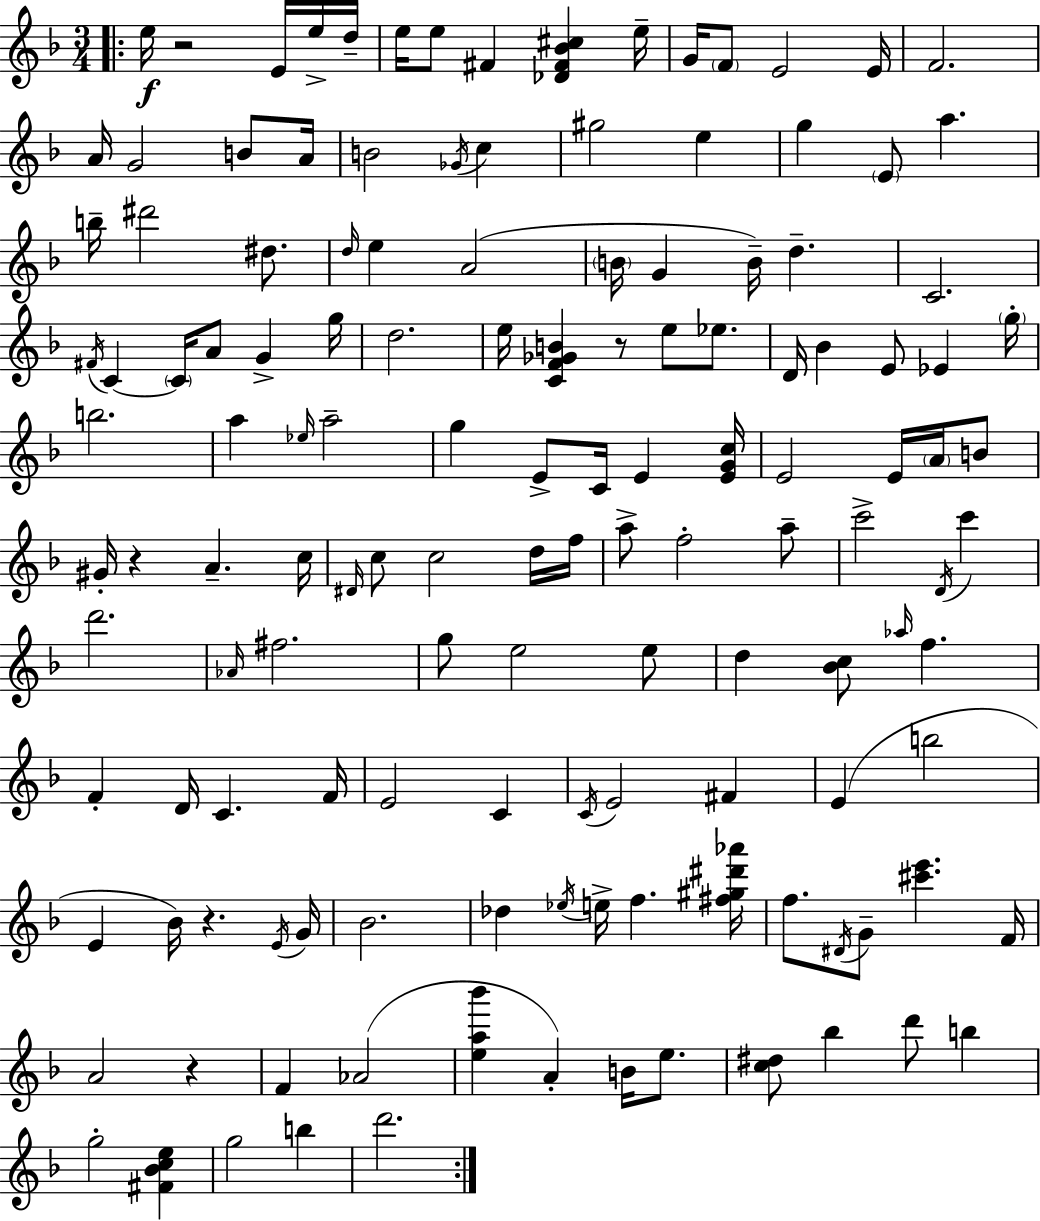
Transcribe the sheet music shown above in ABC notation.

X:1
T:
M:3/4
L:1/8
K:F
|: !f!e/2 z4 E/2 !accent!e/2 !tenuto!d/2 | e/2 e ^F2 [_D^FB^c]2 !tenuto!e/2 | G/2 F E4 E/2 | F6 |
A/2 G4 =B A/2 | =B4 {/_G/2} c2 | ^g4 e2 | g2 E a3 |
!tenuto!=b/2 ^d'4 ^d3/2 | {d/2} e2 (A4 | =B/2 G2 !tenuto!=B/2) !tenuto!d3 | C6 |
{/^F/2} C2- C/2 A !accent!G2 g/2 | d6 | e/2 [CF_G=B]2 z e _e3/2 | D/2 B2 E _E2 .g/2 |
=b6 | a2 {_e/2} !tenuto!a4 | g2 !accent!E C/2 E2 [EGc]/2 | E4 E/2 A/2 =B |
.^G/2 z2 !tenuto!A3 c/2 | {^D/2} c c4 =d/2 f/2 | !accent!a .f4 !tenuto!a | !accent!c'4 {/D/2} c'2 |
d'6 | {_A/2} ^f6 | g e4 e | d2 [Bc] {_a/2} f3 |
.F2 D/2 C3 F/2 | E4 C2 | {/C/2} E4 ^F2 | (E2 =b4 |
E2 B/2) z3 {/E/2} G/2 | B6 | _d2 {/_e/2} !accent!=e/2 f3 [^f^g^d'_a']/2 | f3/2 {/^D/2} !tenuto!G [^c'e']3 F/2 |
A4 z2 | F2 (_A4 | [eab']2 .A2) =B/2 e3/2 | [c^d] b2 =d' =b2 |
.g4 [^FBce]2 | g4 =b2 | d'6 :|